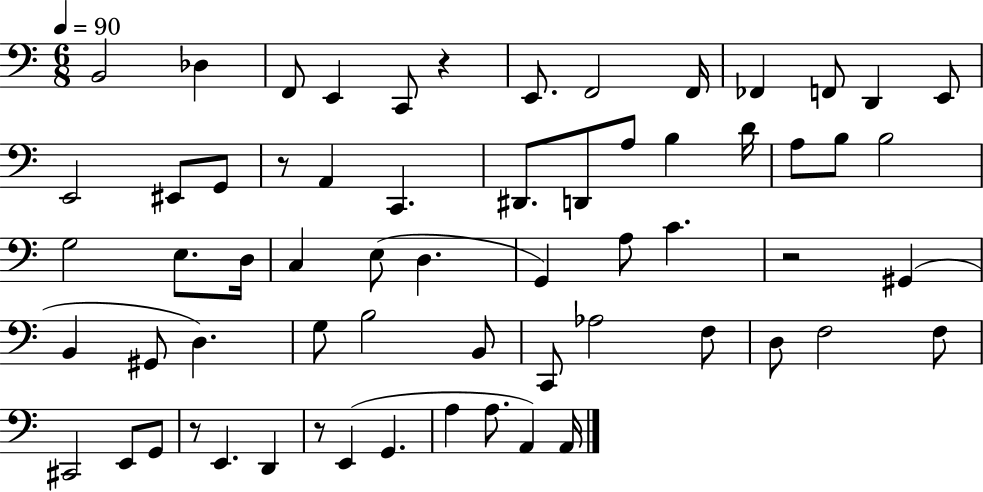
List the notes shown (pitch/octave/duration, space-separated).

B2/h Db3/q F2/e E2/q C2/e R/q E2/e. F2/h F2/s Fb2/q F2/e D2/q E2/e E2/h E#2/e G2/e R/e A2/q C2/q. D#2/e. D2/e A3/e B3/q D4/s A3/e B3/e B3/h G3/h E3/e. D3/s C3/q E3/e D3/q. G2/q A3/e C4/q. R/h G#2/q B2/q G#2/e D3/q. G3/e B3/h B2/e C2/e Ab3/h F3/e D3/e F3/h F3/e C#2/h E2/e G2/e R/e E2/q. D2/q R/e E2/q G2/q. A3/q A3/e. A2/q A2/s